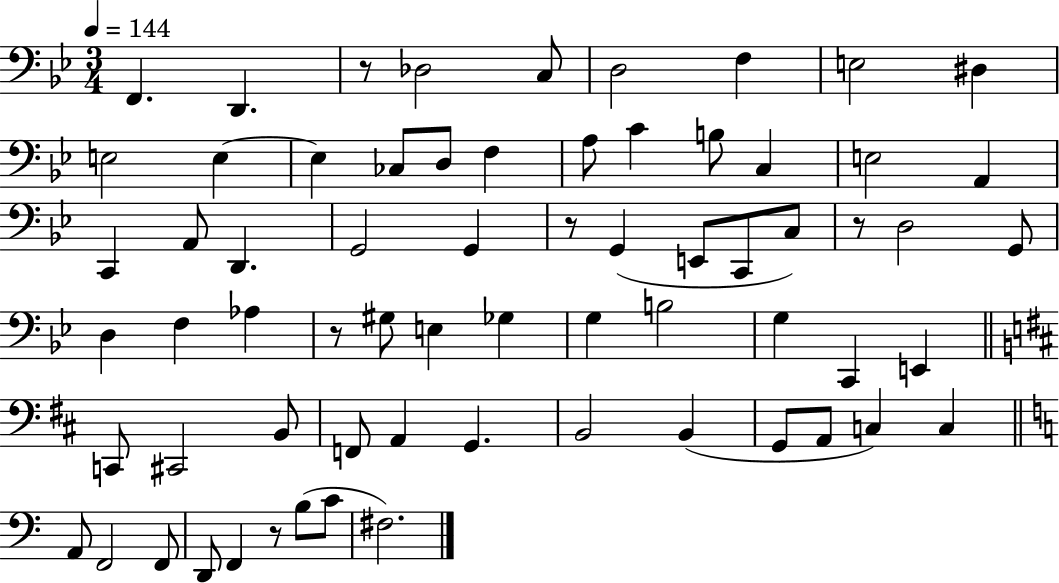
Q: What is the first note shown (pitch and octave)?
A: F2